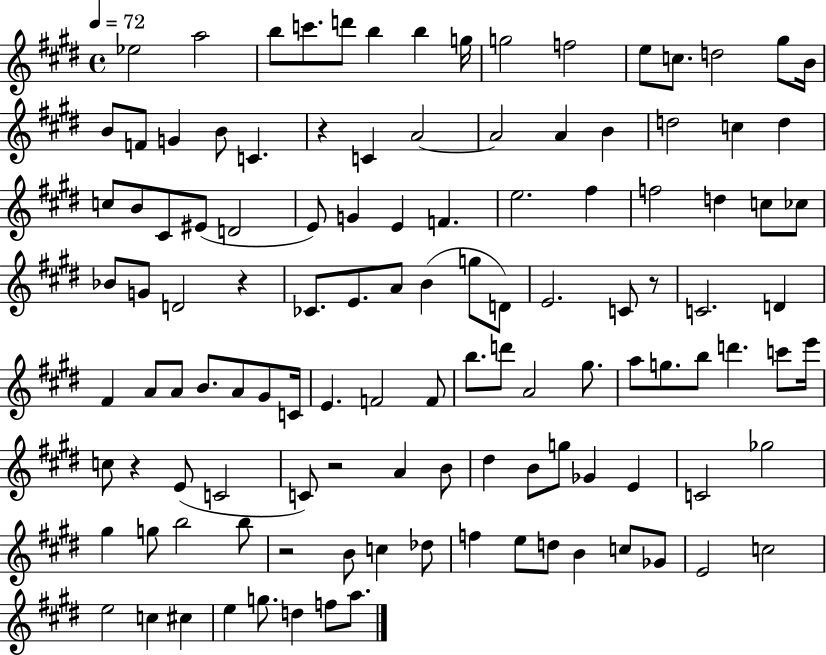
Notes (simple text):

Eb5/h A5/h B5/e C6/e. D6/e B5/q B5/q G5/s G5/h F5/h E5/e C5/e. D5/h G#5/e B4/s B4/e F4/e G4/q B4/e C4/q. R/q C4/q A4/h A4/h A4/q B4/q D5/h C5/q D5/q C5/e B4/e C#4/e E#4/e D4/h E4/e G4/q E4/q F4/q. E5/h. F#5/q F5/h D5/q C5/e Cb5/e Bb4/e G4/e D4/h R/q Cb4/e. E4/e. A4/e B4/q G5/e D4/e E4/h. C4/e R/e C4/h. D4/q F#4/q A4/e A4/e B4/e. A4/e G#4/e C4/s E4/q. F4/h F4/e B5/e. D6/e A4/h G#5/e. A5/e G5/e. B5/e D6/q. C6/e E6/s C5/e R/q E4/e C4/h C4/e R/h A4/q B4/e D#5/q B4/e G5/e Gb4/q E4/q C4/h Gb5/h G#5/q G5/e B5/h B5/e R/h B4/e C5/q Db5/e F5/q E5/e D5/e B4/q C5/e Gb4/e E4/h C5/h E5/h C5/q C#5/q E5/q G5/e. D5/q F5/e A5/e.